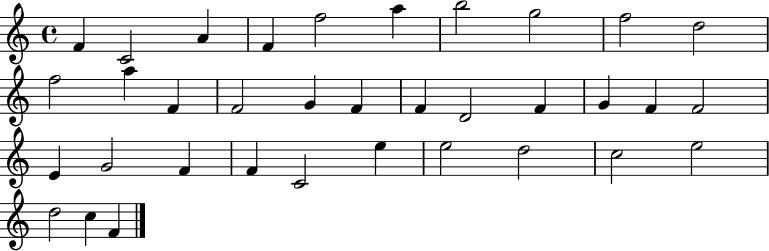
X:1
T:
M:C
L:1/8
K:C
F2 C4 A2 | F2 f4 a2 | b4 g4 | f4 d4 |
f4 a2 F2 | F4 G2 F2 | F2 D4 F2 | G2 F2 F4 |
E2 G4 F2 | F2 C4 e2 | e4 d4 | c4 e4 |
d4 c2 F2 |]